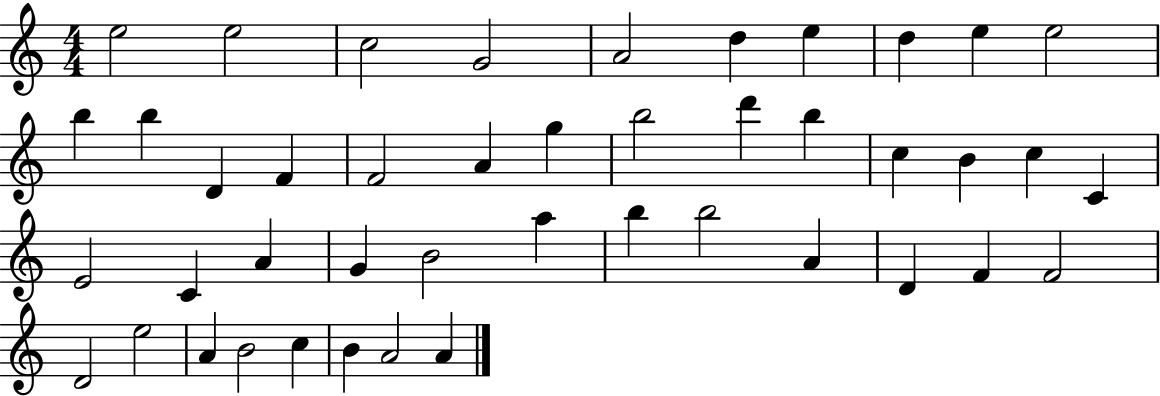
E5/h E5/h C5/h G4/h A4/h D5/q E5/q D5/q E5/q E5/h B5/q B5/q D4/q F4/q F4/h A4/q G5/q B5/h D6/q B5/q C5/q B4/q C5/q C4/q E4/h C4/q A4/q G4/q B4/h A5/q B5/q B5/h A4/q D4/q F4/q F4/h D4/h E5/h A4/q B4/h C5/q B4/q A4/h A4/q